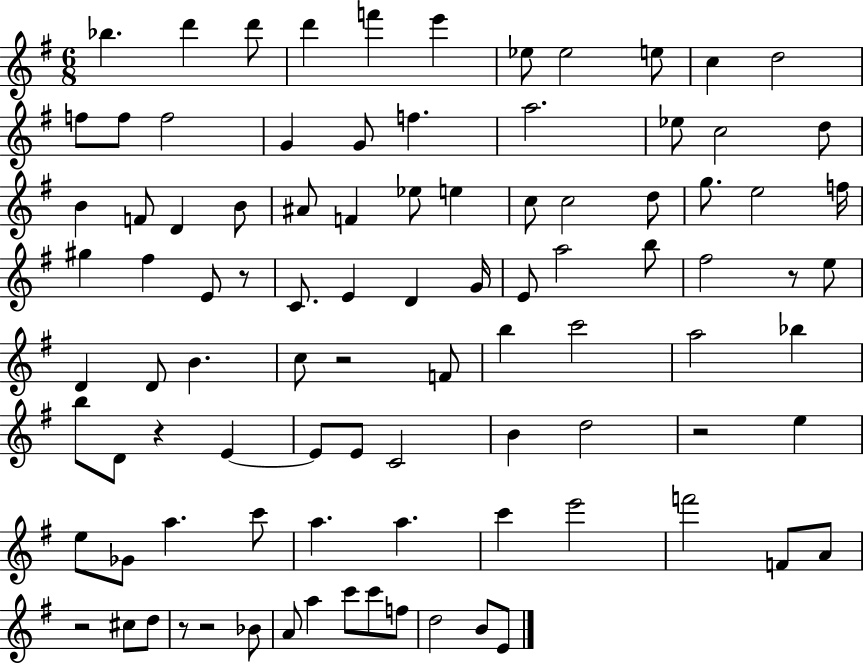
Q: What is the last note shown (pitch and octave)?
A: E4